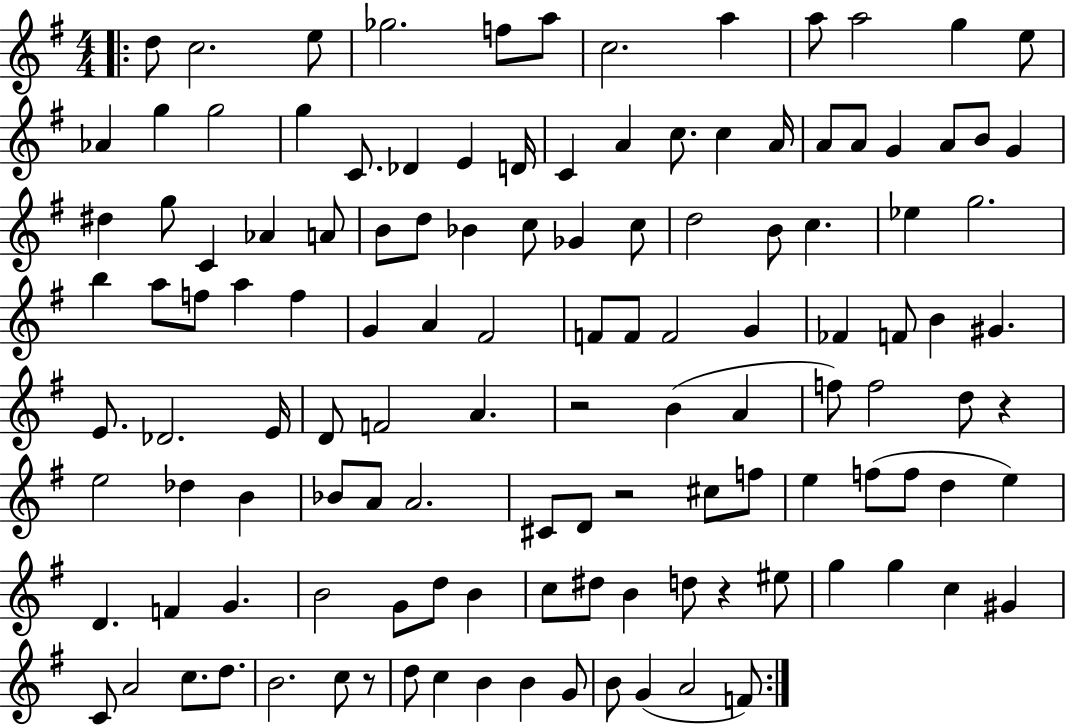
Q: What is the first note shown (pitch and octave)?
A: D5